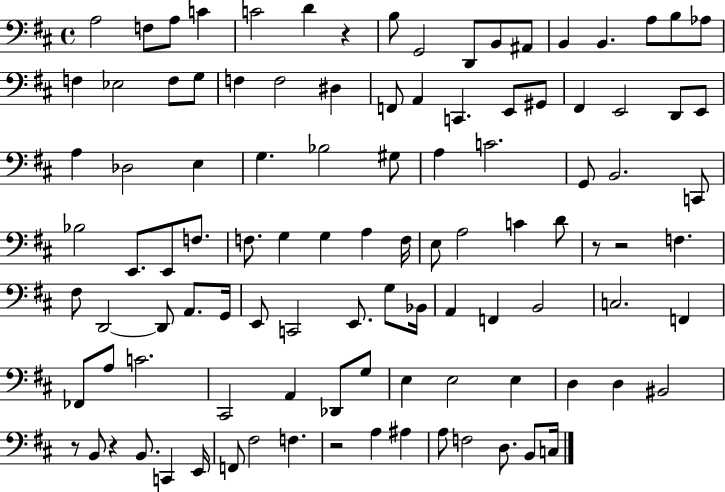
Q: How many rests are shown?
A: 6